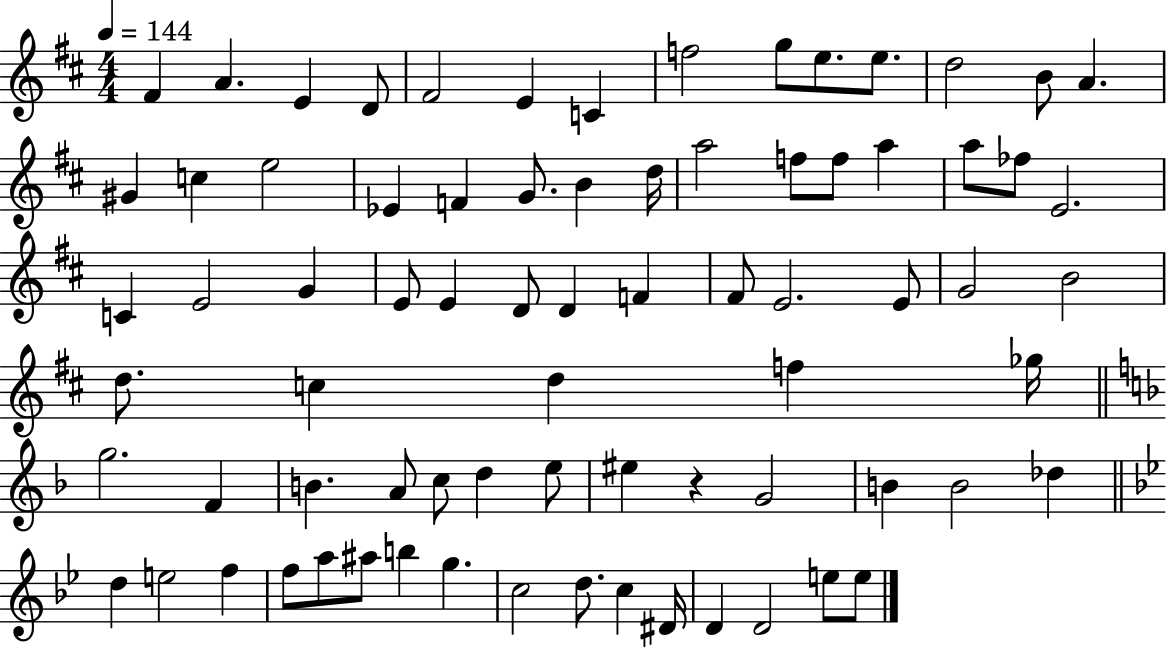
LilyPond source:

{
  \clef treble
  \numericTimeSignature
  \time 4/4
  \key d \major
  \tempo 4 = 144
  fis'4 a'4. e'4 d'8 | fis'2 e'4 c'4 | f''2 g''8 e''8. e''8. | d''2 b'8 a'4. | \break gis'4 c''4 e''2 | ees'4 f'4 g'8. b'4 d''16 | a''2 f''8 f''8 a''4 | a''8 fes''8 e'2. | \break c'4 e'2 g'4 | e'8 e'4 d'8 d'4 f'4 | fis'8 e'2. e'8 | g'2 b'2 | \break d''8. c''4 d''4 f''4 ges''16 | \bar "||" \break \key f \major g''2. f'4 | b'4. a'8 c''8 d''4 e''8 | eis''4 r4 g'2 | b'4 b'2 des''4 | \break \bar "||" \break \key bes \major d''4 e''2 f''4 | f''8 a''8 ais''8 b''4 g''4. | c''2 d''8. c''4 dis'16 | d'4 d'2 e''8 e''8 | \break \bar "|."
}